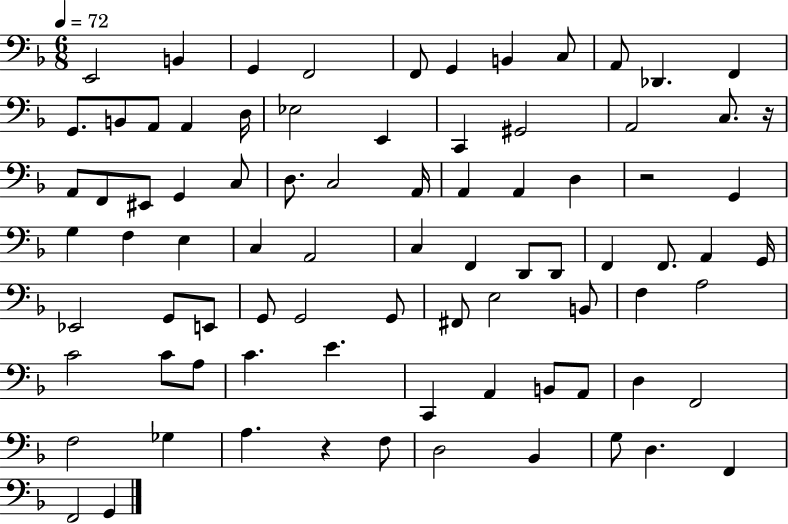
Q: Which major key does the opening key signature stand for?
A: F major